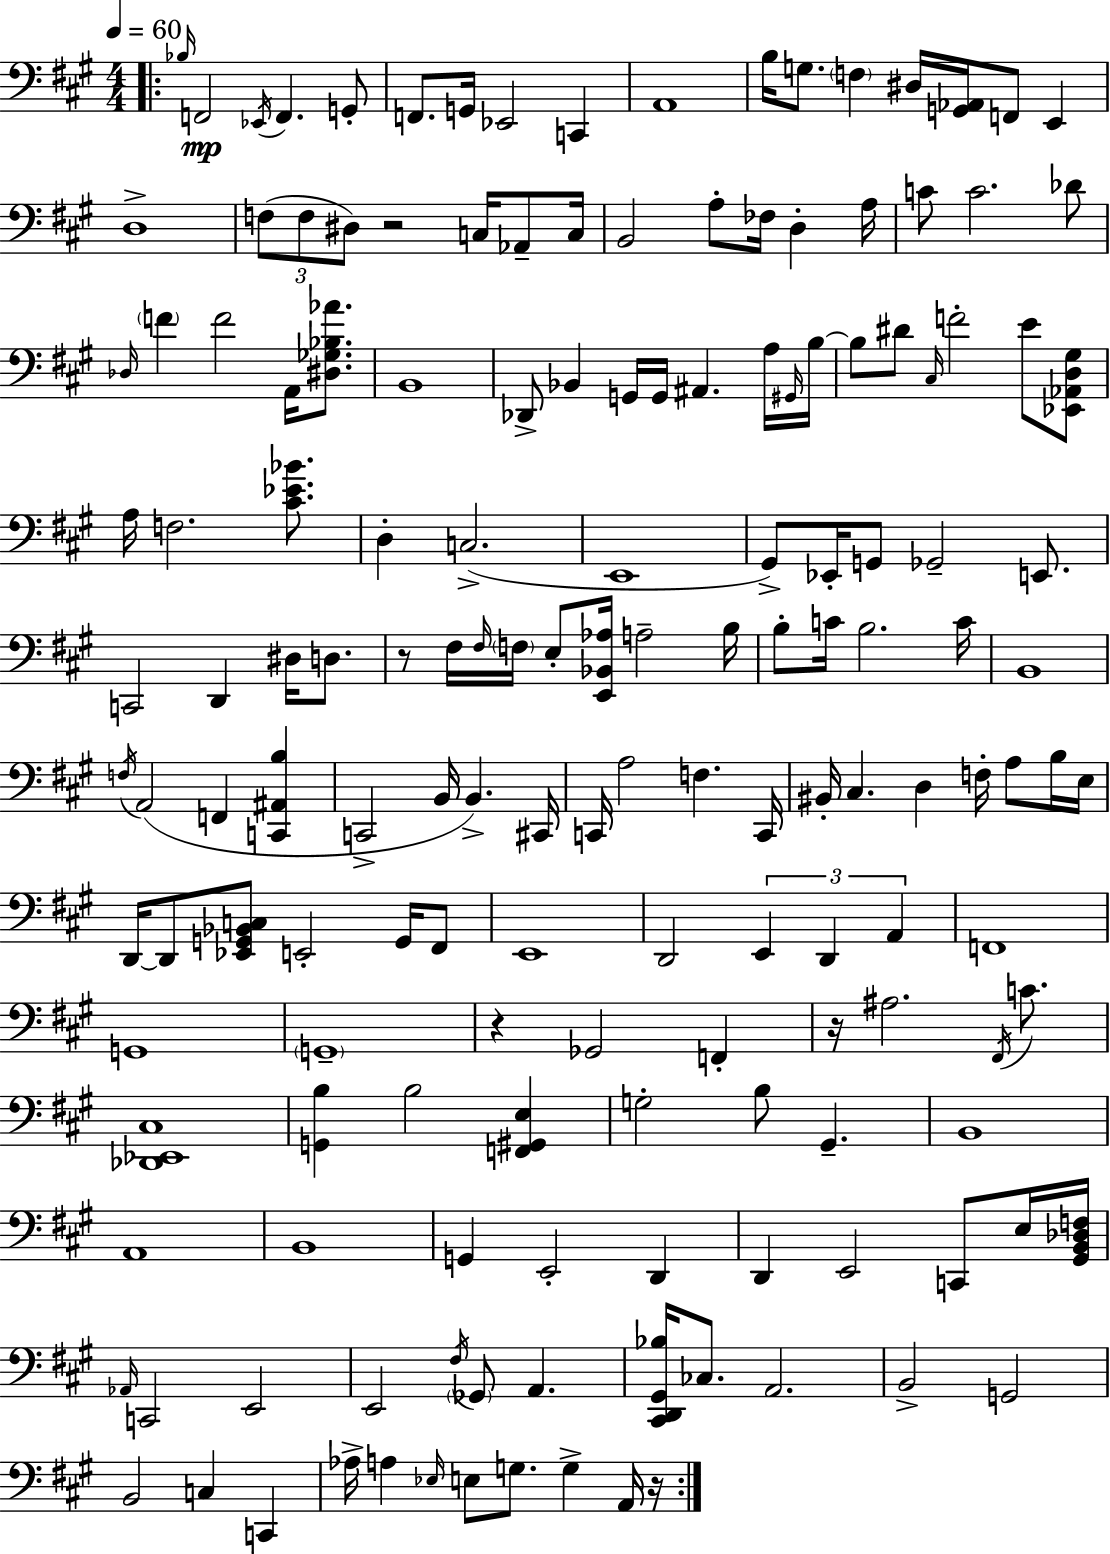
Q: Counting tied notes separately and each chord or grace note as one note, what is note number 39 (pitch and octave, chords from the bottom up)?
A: Db2